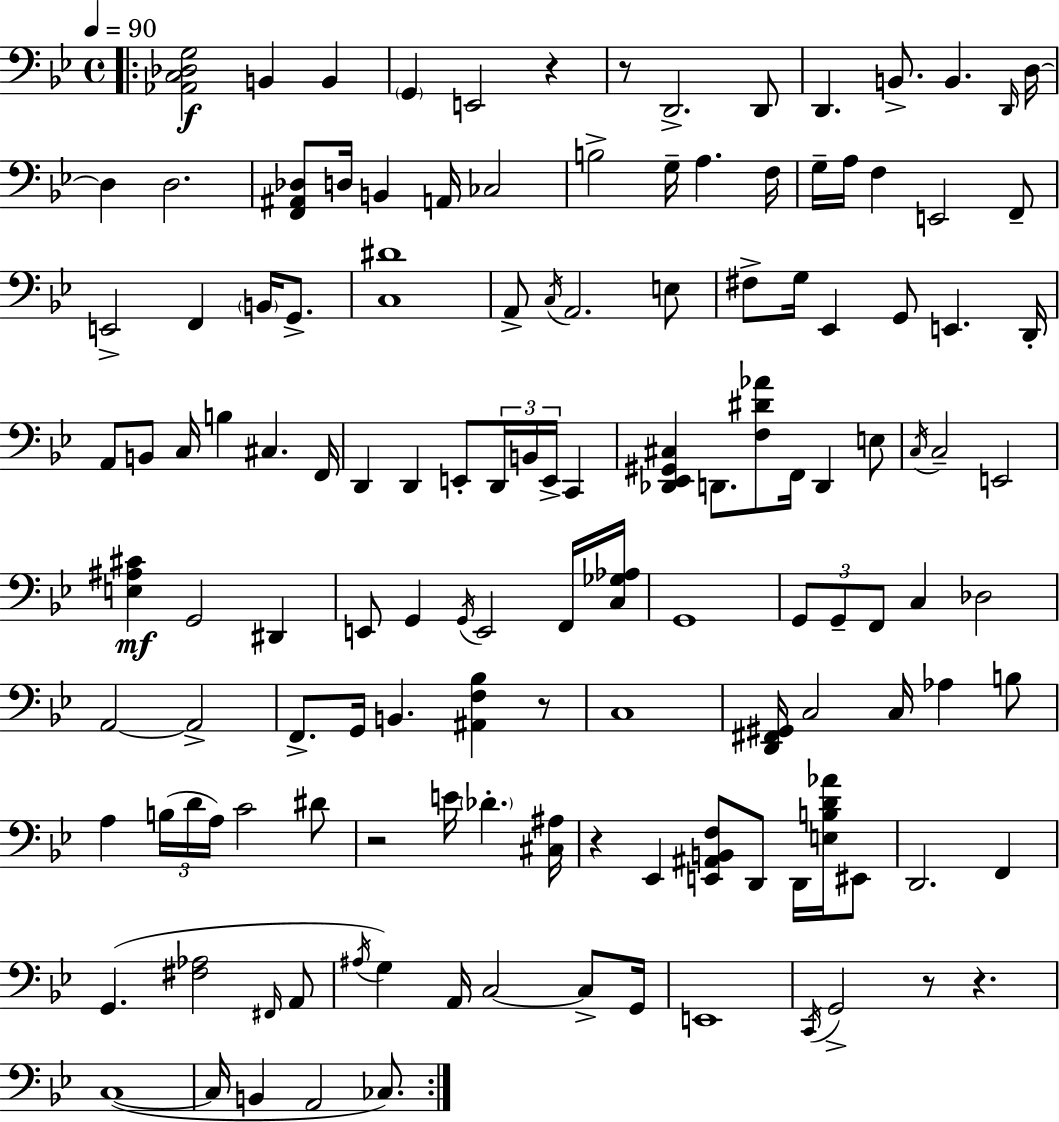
{
  \clef bass
  \time 4/4
  \defaultTimeSignature
  \key g \minor
  \tempo 4 = 90
  \repeat volta 2 { \bar ".|:" <aes, c des g>2\f b,4 b,4 | \parenthesize g,4 e,2 r4 | r8 d,2.-> d,8 | d,4. b,8.-> b,4. \grace { d,16 } d16~ | \break d4 d2. | <f, ais, des>8 d16 b,4 a,16 ces2 | b2-> g16-- a4. f16 | g16-- a16 f4 e,2 f,8-- | \break e,2-> f,4 \parenthesize b,16 g,8.-> | <c dis'>1 | a,8-> \acciaccatura { c16 } a,2. e8 | fis8-> g16 ees,4 g,8 e,4. d,16-. | \break a,8 b,8 c16 b4 cis4. f,16 | d,4 d,4 e,8-. \tuplet 3/2 { d,16 b,16 e,16-> } c,4 | <des, ees, gis, cis>4 d,8. <f dis' aes'>8 f,16 d,4 e8 | \acciaccatura { c16 } c2-- e,2 | \break <e ais cis'>4\mf g,2 dis,4 | e,8 g,4 \acciaccatura { g,16 } e,2 f,16 <c ges aes>16 | g,1 | \tuplet 3/2 { g,8 g,8-- f,8 } c4 des2 | \break a,2~ a,2-> | f,8.-> g,16 b,4. <ais, f bes>4 r8 | c1 | <d, fis, gis,>16 c2 c16 aes4 b8 | \break a4 \tuplet 3/2 { b16( d'16 a16) } c'2 dis'8 | r2 e'16 \parenthesize des'4.-. <cis ais>16 | r4 ees,4 <e, ais, b, f>8 d,8 d,16 <e b d' aes'>16 eis,8 | d,2. f,4 | \break g,4.( <fis aes>2 \grace { fis,16 } a,8 | \acciaccatura { ais16 } g4) a,16 c2~ c8-> g,16 | e,1 | \acciaccatura { c,16 } g,2-> r8 r4. | \break c1~( | c16 b,4 a,2 ces8.) | }
}